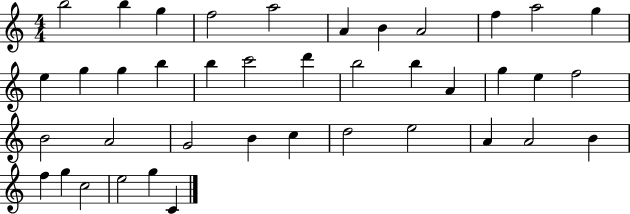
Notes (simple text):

B5/h B5/q G5/q F5/h A5/h A4/q B4/q A4/h F5/q A5/h G5/q E5/q G5/q G5/q B5/q B5/q C6/h D6/q B5/h B5/q A4/q G5/q E5/q F5/h B4/h A4/h G4/h B4/q C5/q D5/h E5/h A4/q A4/h B4/q F5/q G5/q C5/h E5/h G5/q C4/q